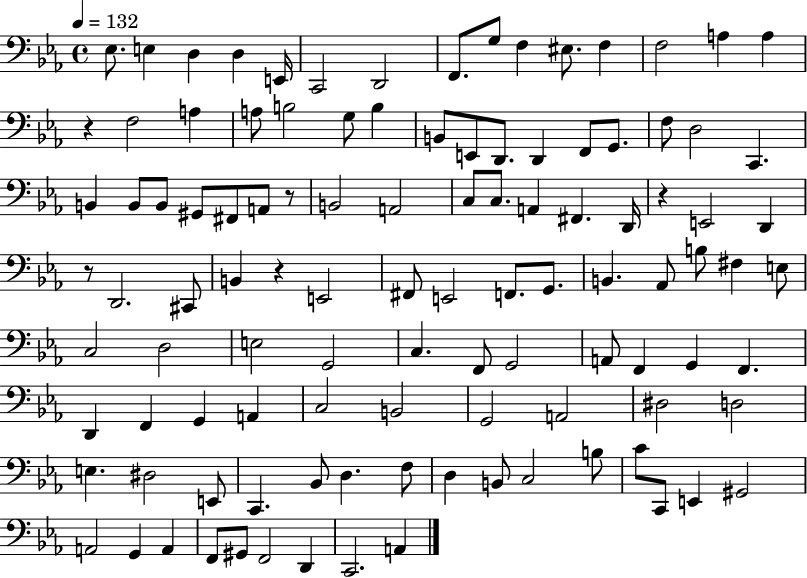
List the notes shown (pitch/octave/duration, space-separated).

Eb3/e. E3/q D3/q D3/q E2/s C2/h D2/h F2/e. G3/e F3/q E#3/e. F3/q F3/h A3/q A3/q R/q F3/h A3/q A3/e B3/h G3/e B3/q B2/e E2/e D2/e. D2/q F2/e G2/e. F3/e D3/h C2/q. B2/q B2/e B2/e G#2/e F#2/e A2/e R/e B2/h A2/h C3/e C3/e. A2/q F#2/q. D2/s R/q E2/h D2/q R/e D2/h. C#2/e B2/q R/q E2/h F#2/e E2/h F2/e. G2/e. B2/q. Ab2/e B3/e F#3/q E3/e C3/h D3/h E3/h G2/h C3/q. F2/e G2/h A2/e F2/q G2/q F2/q. D2/q F2/q G2/q A2/q C3/h B2/h G2/h A2/h D#3/h D3/h E3/q. D#3/h E2/e C2/q. Bb2/e D3/q. F3/e D3/q B2/e C3/h B3/e C4/e C2/e E2/q G#2/h A2/h G2/q A2/q F2/e G#2/e F2/h D2/q C2/h. A2/q